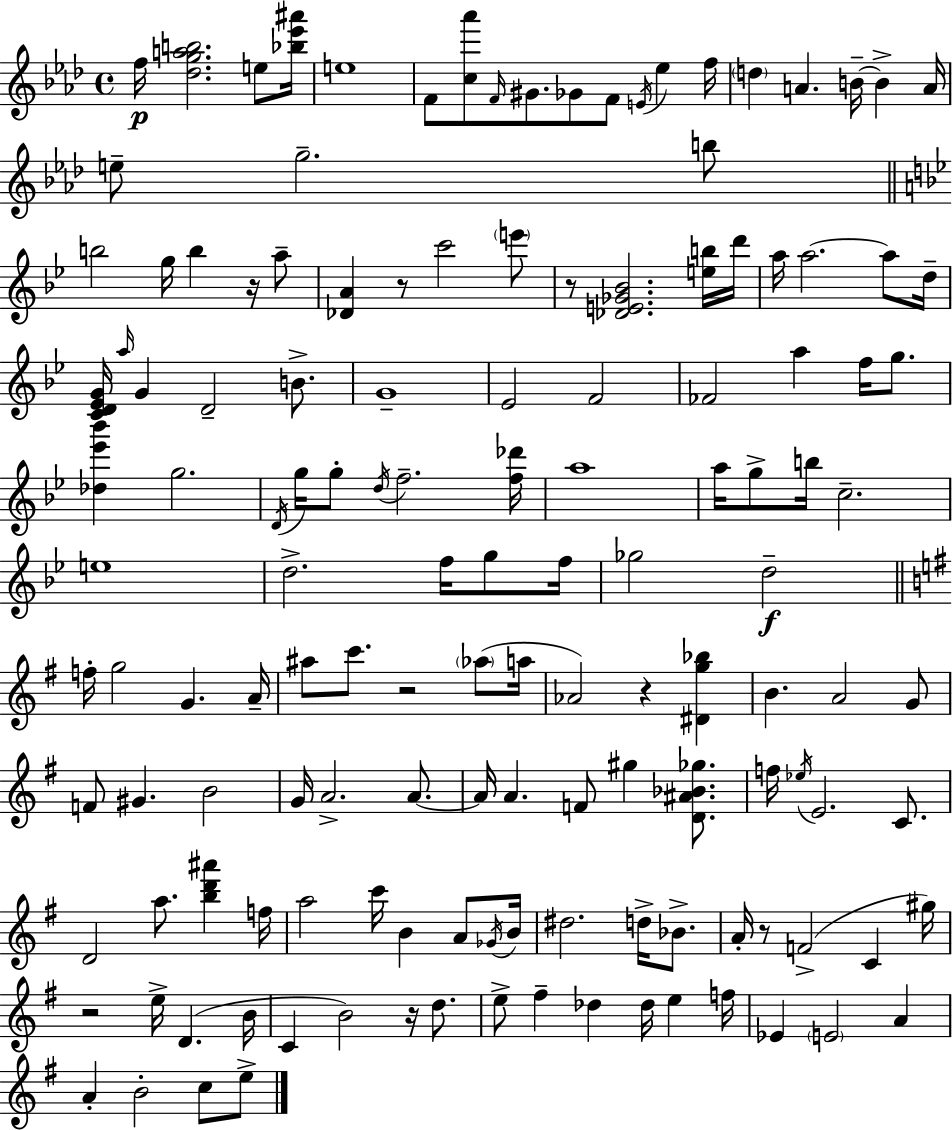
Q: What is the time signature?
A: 4/4